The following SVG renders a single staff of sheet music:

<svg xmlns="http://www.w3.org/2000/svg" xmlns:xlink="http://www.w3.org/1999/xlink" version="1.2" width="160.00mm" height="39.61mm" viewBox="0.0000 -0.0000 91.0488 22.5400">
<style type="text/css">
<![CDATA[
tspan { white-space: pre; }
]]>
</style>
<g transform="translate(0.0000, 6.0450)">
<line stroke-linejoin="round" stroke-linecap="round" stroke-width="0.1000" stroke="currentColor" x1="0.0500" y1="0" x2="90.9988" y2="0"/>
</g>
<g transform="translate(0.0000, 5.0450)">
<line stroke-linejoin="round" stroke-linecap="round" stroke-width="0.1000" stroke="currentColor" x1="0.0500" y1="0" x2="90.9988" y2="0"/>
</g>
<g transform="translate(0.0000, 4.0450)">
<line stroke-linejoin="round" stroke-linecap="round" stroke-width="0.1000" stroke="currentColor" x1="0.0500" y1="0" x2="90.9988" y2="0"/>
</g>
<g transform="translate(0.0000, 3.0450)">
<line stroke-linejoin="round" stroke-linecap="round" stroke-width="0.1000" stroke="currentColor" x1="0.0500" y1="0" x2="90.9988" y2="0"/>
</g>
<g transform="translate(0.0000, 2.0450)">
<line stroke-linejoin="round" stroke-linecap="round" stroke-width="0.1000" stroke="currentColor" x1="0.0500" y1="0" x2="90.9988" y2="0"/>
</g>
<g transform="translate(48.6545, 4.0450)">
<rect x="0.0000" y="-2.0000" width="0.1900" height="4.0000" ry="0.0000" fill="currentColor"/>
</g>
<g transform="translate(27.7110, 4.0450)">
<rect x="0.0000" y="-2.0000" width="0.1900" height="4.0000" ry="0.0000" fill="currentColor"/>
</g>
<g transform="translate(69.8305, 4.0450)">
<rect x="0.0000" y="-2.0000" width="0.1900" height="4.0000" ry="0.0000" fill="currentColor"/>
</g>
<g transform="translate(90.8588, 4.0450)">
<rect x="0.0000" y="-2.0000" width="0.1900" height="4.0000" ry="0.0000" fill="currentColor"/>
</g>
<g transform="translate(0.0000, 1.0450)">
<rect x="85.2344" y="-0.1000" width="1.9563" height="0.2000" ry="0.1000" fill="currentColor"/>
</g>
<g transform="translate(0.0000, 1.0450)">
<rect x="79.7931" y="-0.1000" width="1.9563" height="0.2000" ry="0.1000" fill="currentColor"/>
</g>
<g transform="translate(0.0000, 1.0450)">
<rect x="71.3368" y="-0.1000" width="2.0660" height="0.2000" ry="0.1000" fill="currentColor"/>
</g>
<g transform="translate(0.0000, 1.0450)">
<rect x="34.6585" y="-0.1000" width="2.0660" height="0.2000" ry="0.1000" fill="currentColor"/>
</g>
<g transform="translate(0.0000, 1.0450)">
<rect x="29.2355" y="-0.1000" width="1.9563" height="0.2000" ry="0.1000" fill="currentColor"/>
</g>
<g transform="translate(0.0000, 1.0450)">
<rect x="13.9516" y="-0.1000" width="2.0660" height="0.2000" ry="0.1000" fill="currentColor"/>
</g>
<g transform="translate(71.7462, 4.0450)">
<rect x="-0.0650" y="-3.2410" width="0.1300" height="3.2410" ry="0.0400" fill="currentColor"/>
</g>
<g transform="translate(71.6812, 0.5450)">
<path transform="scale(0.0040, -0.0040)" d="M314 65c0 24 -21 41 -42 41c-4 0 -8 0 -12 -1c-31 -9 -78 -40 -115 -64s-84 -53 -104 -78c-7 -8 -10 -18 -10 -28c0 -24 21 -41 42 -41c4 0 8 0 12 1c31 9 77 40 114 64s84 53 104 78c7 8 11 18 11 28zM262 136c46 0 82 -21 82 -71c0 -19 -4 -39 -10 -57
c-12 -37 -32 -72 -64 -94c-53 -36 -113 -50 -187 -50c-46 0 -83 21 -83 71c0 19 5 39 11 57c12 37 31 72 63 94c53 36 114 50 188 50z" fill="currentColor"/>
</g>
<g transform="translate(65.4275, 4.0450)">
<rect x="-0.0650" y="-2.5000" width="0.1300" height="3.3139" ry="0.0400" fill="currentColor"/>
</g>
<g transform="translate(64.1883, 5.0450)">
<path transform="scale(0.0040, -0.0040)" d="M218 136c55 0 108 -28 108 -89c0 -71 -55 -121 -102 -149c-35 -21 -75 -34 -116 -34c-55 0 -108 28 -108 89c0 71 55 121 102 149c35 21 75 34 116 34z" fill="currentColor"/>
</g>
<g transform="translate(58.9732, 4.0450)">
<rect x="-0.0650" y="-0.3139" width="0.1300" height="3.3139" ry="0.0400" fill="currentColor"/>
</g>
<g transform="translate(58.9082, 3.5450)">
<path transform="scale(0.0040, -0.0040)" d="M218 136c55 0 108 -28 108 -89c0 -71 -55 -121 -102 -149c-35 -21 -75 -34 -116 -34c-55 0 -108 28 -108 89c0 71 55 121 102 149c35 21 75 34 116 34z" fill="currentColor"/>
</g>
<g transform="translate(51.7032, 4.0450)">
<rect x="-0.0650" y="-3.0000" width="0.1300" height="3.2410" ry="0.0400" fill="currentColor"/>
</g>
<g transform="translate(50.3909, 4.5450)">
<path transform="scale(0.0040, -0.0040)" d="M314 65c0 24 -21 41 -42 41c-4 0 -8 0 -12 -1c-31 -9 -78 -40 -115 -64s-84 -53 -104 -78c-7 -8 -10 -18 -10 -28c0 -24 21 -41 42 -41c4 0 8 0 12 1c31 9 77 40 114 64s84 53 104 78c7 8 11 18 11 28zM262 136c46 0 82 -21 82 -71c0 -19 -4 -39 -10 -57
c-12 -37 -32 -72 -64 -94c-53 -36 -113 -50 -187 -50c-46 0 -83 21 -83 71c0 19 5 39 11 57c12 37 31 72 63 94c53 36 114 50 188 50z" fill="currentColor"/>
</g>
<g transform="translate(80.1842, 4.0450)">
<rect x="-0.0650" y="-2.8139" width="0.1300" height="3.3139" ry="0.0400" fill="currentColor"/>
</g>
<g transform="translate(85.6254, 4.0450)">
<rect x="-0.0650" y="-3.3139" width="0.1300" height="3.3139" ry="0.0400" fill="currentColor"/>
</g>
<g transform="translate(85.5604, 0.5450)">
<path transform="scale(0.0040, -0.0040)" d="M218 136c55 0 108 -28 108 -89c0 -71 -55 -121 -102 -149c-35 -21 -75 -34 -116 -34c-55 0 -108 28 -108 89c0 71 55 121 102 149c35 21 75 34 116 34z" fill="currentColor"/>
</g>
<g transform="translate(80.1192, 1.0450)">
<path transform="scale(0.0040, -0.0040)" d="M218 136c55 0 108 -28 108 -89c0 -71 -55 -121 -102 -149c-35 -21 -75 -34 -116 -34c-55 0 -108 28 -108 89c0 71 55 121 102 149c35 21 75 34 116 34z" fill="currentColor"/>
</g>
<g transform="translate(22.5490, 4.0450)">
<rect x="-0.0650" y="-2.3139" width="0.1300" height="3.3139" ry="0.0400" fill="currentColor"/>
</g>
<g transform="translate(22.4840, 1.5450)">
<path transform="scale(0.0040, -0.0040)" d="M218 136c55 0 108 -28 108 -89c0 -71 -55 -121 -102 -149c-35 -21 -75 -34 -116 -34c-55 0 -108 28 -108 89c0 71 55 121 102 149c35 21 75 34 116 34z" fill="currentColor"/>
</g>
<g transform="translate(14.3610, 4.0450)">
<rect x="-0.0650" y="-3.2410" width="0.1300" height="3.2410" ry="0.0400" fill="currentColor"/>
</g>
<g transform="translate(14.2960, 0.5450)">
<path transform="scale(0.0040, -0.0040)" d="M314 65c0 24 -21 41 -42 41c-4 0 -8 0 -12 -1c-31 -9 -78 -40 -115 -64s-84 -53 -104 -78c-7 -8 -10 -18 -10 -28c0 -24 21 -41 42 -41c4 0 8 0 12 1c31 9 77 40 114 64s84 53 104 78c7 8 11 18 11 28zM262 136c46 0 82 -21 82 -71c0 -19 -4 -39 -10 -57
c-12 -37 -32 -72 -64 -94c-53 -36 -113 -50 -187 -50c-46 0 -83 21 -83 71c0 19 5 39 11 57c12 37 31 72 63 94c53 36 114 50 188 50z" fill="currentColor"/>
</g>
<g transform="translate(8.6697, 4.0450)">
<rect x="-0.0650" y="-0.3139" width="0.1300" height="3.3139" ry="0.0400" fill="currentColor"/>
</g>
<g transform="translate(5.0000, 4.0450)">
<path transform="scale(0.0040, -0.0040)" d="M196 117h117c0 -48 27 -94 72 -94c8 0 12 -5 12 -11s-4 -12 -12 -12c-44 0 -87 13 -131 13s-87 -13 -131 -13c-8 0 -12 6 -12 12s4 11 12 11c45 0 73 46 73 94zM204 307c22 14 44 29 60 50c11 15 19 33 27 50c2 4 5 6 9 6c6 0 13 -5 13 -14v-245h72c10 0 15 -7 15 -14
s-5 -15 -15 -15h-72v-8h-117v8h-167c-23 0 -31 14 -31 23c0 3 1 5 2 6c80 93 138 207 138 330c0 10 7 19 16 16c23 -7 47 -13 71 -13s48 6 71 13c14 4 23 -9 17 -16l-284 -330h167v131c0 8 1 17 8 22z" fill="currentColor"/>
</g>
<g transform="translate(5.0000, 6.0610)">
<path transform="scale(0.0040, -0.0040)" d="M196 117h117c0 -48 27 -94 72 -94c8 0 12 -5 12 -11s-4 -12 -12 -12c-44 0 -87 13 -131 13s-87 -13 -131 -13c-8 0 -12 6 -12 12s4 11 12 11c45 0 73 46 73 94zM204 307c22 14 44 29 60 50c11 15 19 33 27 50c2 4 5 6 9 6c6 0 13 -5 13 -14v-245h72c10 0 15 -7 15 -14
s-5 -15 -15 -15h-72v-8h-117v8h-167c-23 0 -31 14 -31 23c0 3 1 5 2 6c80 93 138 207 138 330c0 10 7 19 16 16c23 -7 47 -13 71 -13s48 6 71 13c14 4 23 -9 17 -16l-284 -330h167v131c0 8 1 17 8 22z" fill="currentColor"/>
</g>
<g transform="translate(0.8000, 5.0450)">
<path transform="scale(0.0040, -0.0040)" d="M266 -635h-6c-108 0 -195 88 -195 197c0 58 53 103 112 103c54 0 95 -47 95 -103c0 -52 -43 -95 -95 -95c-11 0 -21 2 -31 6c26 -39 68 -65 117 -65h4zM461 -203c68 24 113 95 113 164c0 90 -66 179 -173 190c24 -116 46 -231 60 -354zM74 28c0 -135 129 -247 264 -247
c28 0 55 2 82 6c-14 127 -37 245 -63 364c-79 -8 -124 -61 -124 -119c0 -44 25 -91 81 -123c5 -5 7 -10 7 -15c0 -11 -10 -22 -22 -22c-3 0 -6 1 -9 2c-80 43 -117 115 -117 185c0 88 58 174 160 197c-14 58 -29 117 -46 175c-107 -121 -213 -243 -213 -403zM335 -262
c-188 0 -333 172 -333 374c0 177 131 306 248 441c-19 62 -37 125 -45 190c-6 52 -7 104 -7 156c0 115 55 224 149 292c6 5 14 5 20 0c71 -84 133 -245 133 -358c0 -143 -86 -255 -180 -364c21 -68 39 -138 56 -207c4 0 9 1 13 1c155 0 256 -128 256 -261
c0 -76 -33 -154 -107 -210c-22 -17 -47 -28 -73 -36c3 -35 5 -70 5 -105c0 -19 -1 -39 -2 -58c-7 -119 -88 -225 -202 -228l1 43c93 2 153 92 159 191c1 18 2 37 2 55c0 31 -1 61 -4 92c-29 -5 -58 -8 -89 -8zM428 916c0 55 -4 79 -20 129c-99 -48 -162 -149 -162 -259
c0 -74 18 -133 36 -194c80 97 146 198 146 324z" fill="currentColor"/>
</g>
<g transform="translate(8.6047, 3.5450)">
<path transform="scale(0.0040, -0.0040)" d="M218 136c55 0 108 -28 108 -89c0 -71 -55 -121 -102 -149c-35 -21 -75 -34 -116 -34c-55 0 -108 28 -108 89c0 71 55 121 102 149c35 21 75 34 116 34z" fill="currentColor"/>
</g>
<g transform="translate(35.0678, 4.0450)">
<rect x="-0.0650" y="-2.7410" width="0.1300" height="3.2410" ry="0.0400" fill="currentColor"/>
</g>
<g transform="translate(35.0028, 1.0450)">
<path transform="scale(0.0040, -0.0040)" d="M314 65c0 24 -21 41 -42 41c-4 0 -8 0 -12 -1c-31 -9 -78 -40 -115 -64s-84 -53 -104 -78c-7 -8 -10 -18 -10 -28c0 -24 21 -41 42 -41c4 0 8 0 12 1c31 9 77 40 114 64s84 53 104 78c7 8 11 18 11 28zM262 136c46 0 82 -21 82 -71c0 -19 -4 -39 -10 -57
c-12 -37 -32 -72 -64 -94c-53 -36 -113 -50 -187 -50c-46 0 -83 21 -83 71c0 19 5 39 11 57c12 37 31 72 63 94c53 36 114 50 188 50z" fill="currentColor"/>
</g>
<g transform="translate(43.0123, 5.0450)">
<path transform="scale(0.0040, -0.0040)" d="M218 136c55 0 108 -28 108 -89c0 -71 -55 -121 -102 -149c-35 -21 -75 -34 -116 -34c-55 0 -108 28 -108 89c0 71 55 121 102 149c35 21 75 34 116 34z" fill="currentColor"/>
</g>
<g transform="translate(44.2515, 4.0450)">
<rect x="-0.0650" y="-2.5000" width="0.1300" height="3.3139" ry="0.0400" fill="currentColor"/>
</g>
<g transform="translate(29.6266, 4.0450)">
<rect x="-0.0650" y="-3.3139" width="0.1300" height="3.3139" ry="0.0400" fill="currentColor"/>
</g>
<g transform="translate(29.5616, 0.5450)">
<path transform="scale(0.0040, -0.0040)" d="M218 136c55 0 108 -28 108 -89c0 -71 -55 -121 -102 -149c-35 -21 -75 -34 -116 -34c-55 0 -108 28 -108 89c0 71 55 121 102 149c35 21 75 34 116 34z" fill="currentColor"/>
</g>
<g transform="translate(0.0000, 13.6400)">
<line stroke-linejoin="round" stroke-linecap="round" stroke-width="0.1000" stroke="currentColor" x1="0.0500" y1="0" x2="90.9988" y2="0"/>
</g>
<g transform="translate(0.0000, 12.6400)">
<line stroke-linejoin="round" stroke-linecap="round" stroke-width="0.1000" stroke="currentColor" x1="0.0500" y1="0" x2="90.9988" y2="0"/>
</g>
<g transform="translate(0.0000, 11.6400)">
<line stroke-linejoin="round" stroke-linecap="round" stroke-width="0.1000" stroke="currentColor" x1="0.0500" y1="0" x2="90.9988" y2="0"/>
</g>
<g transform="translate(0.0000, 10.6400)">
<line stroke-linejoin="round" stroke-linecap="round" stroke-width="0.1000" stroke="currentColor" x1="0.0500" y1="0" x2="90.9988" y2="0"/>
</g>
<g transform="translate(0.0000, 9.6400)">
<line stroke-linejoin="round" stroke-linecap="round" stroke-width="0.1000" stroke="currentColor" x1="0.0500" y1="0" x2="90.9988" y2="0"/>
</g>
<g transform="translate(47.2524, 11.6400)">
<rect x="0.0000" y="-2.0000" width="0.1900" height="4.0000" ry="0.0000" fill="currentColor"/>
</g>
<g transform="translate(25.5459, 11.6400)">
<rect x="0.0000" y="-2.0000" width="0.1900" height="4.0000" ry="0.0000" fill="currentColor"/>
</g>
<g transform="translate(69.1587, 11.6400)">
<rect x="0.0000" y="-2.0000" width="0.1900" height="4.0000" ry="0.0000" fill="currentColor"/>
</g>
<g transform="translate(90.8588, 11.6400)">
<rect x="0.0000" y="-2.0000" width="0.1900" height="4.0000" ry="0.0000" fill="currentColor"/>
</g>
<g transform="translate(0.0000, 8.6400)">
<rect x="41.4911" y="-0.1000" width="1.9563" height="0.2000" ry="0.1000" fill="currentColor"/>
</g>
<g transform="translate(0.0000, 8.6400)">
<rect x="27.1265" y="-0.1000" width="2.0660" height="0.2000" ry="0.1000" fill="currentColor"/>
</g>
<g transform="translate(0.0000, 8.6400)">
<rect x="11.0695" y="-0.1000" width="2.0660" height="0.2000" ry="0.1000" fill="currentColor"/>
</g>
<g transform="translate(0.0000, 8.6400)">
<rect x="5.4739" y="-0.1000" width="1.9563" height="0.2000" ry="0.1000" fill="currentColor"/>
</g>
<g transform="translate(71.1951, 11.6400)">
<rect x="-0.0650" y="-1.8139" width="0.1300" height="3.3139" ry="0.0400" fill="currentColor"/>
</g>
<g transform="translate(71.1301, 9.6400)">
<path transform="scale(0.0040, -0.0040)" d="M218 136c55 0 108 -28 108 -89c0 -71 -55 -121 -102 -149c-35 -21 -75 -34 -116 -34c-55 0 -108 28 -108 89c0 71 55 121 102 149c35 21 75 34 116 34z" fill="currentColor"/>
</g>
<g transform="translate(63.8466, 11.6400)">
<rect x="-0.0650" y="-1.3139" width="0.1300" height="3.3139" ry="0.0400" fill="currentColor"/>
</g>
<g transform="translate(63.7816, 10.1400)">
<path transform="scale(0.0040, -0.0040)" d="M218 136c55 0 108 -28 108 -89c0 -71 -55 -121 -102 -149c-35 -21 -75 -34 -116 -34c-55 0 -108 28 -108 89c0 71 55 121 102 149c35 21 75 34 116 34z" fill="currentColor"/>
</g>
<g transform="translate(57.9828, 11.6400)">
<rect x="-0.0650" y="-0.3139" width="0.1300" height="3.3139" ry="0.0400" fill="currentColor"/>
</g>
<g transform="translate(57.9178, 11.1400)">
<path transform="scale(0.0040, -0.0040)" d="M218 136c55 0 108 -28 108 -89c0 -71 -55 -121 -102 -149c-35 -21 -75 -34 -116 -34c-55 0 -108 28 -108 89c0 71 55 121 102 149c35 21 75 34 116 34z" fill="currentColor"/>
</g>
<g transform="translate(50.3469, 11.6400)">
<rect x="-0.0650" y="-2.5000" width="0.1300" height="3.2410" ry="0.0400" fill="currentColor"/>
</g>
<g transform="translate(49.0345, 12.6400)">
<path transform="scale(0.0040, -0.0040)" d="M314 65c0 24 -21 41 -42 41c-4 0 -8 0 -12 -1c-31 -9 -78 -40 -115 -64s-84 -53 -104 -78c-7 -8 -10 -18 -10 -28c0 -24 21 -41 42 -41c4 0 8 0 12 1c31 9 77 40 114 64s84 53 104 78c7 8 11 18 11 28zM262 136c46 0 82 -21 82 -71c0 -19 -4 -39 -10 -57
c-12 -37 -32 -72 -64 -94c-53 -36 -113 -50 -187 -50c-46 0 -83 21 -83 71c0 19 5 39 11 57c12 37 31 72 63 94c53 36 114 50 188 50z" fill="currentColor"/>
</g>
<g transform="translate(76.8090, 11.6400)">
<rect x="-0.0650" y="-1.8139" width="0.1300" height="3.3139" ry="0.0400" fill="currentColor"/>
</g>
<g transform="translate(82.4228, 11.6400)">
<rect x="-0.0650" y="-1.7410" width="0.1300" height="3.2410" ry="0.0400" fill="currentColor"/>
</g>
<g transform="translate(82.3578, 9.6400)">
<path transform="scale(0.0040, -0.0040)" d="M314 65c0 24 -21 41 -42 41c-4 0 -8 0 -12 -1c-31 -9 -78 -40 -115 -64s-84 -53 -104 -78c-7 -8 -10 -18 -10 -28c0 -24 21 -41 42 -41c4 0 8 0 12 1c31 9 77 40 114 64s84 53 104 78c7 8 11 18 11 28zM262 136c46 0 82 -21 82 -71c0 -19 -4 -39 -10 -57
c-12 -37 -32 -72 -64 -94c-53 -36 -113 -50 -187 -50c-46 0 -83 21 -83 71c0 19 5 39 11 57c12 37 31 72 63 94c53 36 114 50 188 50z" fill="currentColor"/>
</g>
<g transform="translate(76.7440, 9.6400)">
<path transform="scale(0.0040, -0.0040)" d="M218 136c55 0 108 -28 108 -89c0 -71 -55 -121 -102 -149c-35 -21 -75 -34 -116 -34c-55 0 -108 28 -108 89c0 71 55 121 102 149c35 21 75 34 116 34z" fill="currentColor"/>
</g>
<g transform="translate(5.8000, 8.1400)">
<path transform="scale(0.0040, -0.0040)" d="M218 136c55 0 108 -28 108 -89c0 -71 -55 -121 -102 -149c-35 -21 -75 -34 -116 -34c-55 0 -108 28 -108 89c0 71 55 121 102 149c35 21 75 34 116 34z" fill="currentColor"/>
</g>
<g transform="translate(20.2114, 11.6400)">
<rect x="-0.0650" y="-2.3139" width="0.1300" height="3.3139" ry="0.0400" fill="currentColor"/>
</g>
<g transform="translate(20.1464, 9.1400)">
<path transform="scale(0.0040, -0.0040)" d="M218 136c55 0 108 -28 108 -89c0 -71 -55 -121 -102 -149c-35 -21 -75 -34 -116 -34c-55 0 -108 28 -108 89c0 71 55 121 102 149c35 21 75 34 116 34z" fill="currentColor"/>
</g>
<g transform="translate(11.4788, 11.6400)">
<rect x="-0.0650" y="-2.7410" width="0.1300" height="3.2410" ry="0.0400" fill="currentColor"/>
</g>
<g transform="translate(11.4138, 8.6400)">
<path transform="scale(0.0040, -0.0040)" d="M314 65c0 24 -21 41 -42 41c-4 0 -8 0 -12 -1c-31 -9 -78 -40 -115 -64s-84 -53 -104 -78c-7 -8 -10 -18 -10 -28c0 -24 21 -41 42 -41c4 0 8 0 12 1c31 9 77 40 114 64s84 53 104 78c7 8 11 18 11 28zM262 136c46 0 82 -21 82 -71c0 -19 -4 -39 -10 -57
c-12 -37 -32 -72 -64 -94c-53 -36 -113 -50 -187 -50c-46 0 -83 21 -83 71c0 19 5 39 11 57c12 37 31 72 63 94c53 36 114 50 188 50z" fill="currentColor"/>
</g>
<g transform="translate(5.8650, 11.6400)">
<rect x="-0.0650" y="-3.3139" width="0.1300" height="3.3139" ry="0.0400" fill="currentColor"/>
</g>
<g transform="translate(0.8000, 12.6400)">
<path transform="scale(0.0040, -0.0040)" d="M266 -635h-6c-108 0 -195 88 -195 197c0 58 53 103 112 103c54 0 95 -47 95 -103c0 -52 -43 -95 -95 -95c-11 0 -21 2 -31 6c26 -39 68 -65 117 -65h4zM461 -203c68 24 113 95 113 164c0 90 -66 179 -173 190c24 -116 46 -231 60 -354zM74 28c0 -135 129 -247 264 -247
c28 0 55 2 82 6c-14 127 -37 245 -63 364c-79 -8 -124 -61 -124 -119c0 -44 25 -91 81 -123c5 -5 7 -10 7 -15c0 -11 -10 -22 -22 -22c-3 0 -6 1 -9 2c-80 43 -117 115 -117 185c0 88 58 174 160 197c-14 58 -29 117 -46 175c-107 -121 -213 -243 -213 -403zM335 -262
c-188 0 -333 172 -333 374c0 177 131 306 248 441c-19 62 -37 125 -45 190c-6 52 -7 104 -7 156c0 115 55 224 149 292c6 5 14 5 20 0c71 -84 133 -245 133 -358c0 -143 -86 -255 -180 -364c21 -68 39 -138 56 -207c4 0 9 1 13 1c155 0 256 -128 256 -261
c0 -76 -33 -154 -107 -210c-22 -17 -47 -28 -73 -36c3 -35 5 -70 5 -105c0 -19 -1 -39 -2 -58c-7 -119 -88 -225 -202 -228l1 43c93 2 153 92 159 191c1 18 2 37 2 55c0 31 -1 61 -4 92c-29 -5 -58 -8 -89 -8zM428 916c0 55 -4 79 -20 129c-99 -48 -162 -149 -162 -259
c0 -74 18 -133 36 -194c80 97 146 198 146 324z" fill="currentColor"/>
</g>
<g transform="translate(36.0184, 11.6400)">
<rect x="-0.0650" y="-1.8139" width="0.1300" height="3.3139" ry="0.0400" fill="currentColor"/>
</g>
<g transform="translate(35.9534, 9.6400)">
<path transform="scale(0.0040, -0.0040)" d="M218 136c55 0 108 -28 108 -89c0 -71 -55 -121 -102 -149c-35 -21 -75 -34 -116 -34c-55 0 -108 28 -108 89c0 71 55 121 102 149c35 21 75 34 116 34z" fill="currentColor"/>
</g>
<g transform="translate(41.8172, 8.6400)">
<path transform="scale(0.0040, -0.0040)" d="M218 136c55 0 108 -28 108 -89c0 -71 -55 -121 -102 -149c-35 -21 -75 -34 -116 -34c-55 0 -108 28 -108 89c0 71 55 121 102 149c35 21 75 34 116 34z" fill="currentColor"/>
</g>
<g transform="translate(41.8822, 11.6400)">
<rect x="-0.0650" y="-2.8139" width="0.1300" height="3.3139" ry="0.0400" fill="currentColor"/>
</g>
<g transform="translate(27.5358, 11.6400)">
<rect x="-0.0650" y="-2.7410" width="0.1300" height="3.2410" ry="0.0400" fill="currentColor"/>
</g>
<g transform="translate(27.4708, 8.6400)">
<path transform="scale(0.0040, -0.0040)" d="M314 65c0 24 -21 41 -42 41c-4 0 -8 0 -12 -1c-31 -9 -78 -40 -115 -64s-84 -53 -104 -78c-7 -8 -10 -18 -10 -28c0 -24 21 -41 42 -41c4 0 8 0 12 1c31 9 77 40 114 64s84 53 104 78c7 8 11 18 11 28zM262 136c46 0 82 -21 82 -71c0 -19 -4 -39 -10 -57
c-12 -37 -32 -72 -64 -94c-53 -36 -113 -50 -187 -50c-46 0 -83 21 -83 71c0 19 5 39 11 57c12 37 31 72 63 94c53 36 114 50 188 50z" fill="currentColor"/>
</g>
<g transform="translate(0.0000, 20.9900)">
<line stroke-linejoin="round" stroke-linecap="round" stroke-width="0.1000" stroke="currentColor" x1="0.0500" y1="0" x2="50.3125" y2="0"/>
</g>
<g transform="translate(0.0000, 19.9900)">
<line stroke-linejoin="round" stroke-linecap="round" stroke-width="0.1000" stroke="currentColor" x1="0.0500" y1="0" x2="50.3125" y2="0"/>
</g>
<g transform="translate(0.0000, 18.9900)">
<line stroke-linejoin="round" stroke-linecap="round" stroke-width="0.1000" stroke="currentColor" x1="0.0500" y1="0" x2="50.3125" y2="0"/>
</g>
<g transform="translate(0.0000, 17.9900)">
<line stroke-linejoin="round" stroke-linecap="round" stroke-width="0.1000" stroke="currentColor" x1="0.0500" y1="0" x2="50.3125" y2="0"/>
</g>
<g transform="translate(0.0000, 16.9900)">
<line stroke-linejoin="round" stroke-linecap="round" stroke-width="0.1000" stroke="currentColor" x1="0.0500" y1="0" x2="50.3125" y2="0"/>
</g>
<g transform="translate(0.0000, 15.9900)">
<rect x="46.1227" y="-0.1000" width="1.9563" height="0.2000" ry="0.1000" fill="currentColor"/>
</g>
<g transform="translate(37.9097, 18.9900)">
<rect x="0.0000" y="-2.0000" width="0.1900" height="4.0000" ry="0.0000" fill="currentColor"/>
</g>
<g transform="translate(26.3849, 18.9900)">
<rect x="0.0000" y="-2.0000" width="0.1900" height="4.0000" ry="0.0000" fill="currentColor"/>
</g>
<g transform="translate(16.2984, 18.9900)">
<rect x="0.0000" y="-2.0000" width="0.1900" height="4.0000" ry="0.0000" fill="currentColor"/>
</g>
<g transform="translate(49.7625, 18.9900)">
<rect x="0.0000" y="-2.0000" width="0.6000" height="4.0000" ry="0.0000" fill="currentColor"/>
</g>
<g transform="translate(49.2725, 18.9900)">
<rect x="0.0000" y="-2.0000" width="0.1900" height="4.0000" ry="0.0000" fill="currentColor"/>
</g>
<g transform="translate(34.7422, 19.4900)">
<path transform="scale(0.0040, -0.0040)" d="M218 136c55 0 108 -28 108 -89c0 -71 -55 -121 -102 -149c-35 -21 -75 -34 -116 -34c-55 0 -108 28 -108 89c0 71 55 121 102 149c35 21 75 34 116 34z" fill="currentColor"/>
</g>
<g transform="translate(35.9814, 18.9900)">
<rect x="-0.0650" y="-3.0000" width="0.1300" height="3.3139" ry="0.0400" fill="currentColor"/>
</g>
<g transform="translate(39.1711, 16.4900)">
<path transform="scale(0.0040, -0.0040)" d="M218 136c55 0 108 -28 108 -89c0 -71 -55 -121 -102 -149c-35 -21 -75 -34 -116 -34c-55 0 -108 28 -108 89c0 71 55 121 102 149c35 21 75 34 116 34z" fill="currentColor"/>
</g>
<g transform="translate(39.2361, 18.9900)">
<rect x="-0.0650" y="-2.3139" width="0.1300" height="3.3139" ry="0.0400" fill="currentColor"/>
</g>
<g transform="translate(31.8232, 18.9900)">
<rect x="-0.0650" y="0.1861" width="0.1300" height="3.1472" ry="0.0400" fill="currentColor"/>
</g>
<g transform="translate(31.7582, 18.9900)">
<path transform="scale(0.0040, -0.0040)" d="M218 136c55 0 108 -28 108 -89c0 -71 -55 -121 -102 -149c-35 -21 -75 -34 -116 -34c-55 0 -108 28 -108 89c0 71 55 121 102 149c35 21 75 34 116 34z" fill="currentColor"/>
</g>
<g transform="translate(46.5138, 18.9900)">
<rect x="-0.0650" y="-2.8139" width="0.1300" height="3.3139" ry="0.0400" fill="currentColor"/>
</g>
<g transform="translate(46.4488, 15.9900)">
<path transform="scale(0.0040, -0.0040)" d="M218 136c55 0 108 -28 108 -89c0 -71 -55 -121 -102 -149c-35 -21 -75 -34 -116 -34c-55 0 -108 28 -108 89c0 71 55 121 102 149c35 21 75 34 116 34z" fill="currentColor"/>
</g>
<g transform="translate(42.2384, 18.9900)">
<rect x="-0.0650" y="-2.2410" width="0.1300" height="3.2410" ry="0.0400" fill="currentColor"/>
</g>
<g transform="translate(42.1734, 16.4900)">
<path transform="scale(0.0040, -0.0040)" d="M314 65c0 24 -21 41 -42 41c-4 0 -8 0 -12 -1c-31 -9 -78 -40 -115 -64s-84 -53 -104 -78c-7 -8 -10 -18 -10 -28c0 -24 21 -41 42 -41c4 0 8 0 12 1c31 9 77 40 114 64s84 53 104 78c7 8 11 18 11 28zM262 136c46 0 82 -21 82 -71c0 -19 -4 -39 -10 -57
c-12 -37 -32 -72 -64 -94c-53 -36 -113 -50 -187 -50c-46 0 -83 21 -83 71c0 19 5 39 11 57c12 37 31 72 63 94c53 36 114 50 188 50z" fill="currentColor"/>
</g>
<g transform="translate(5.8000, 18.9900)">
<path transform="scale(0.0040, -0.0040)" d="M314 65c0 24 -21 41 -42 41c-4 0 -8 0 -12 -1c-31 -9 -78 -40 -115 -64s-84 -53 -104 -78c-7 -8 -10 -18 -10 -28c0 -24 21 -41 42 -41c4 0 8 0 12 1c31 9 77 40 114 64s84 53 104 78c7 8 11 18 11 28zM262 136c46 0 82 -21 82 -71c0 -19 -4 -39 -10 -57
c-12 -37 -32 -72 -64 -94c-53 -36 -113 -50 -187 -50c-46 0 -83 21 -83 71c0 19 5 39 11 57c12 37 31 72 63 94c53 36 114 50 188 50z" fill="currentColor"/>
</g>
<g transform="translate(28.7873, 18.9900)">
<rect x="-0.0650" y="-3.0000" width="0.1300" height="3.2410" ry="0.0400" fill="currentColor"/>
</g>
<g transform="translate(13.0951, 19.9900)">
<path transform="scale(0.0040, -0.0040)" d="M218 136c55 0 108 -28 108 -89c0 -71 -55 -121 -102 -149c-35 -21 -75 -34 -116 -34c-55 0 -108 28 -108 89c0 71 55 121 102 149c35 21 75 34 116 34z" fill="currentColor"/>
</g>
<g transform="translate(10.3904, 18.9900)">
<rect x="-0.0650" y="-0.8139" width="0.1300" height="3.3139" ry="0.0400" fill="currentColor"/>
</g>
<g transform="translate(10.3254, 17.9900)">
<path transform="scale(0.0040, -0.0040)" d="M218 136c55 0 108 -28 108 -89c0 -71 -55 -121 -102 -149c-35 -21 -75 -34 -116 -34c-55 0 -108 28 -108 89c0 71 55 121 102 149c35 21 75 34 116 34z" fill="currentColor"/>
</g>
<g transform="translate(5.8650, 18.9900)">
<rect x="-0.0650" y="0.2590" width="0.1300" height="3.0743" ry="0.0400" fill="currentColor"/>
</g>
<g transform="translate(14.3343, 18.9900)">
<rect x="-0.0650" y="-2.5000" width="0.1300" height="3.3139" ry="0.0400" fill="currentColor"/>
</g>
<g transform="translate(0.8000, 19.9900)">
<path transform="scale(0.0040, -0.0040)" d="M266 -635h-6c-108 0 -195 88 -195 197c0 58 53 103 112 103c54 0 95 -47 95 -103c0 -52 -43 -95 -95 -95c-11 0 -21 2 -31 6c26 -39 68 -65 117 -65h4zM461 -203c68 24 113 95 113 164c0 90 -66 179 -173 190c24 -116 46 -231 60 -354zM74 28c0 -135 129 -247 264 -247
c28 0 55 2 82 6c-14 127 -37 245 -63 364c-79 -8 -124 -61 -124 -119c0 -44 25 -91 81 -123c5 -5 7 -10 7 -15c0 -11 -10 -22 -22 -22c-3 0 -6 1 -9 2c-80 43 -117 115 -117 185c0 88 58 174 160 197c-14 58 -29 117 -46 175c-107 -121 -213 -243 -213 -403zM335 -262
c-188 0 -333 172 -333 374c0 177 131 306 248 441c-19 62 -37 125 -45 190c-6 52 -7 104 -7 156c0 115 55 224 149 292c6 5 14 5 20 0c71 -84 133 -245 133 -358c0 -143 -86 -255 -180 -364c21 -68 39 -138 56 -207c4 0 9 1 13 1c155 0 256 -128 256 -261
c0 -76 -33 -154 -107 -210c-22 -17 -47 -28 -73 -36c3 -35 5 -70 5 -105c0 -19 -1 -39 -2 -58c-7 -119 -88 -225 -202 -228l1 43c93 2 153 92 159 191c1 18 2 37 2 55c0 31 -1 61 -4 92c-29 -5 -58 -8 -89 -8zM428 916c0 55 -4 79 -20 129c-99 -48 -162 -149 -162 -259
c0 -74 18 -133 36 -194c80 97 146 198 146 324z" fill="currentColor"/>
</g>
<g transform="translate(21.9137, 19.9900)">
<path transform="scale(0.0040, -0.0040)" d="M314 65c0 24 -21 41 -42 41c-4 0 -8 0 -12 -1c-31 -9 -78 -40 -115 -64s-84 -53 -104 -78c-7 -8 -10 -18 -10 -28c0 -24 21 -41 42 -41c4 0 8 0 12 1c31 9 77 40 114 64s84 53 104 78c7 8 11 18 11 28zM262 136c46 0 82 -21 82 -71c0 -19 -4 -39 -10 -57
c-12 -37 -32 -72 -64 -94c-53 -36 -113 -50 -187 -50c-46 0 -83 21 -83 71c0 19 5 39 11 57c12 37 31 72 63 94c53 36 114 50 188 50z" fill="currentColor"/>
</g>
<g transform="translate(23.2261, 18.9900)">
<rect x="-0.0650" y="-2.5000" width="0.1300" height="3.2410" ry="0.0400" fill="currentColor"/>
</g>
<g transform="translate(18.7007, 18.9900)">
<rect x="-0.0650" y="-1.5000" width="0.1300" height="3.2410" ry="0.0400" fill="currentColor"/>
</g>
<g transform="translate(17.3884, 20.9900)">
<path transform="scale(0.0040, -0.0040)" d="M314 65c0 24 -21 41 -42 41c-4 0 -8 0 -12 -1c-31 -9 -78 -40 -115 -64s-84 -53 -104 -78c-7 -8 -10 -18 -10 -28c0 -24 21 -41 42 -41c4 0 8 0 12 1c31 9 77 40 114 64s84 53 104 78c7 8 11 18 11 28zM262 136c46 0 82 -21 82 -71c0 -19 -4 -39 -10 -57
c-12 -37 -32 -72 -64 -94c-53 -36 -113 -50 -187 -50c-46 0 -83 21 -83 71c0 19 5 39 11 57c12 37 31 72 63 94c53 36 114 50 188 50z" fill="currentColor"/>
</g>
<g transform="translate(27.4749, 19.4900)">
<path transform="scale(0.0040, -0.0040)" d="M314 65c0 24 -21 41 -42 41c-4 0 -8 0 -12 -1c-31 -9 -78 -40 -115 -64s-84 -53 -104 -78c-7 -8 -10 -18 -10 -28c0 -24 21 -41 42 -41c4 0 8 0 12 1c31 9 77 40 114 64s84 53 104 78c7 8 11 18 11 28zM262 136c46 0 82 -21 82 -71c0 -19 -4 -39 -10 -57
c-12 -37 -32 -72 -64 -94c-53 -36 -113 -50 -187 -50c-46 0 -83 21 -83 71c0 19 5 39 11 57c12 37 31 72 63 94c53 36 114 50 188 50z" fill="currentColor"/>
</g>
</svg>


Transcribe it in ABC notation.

X:1
T:
M:4/4
L:1/8
K:C
c2 b4 g2 | b2 a4 G2 | A4 c2 G2 | b4 a2 b2 |
b2 a4 g2 | a4 f2 a2 | G4 c2 e2 | f2 f2 f4 |
B4 d2 G2 | E4 G4 | A4 B2 A2 | g2 g4 a2 |]